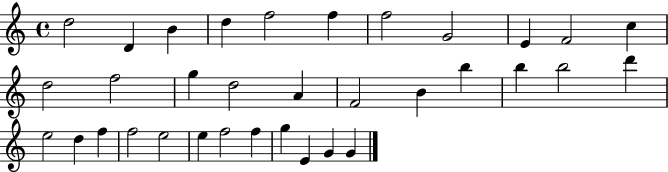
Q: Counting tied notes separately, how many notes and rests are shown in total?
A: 34